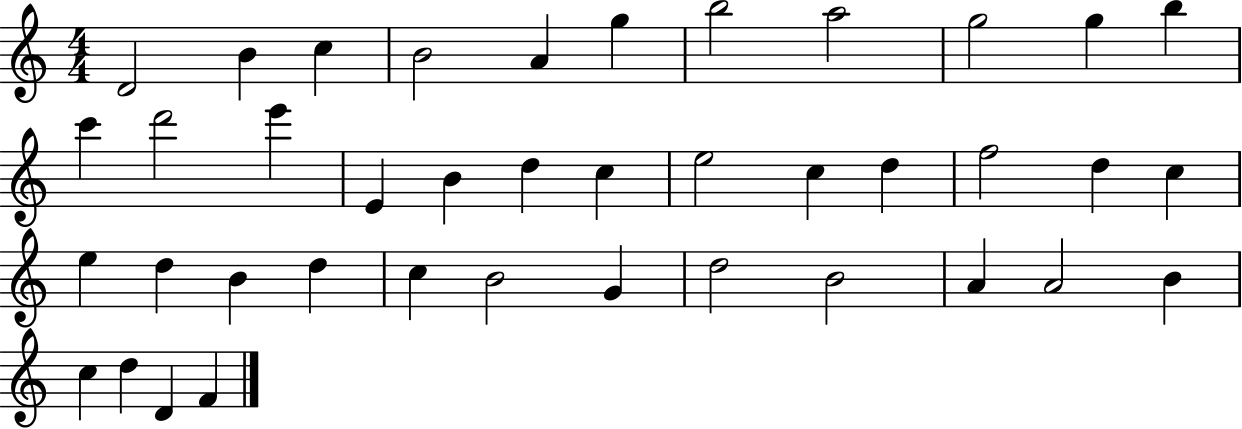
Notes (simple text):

D4/h B4/q C5/q B4/h A4/q G5/q B5/h A5/h G5/h G5/q B5/q C6/q D6/h E6/q E4/q B4/q D5/q C5/q E5/h C5/q D5/q F5/h D5/q C5/q E5/q D5/q B4/q D5/q C5/q B4/h G4/q D5/h B4/h A4/q A4/h B4/q C5/q D5/q D4/q F4/q